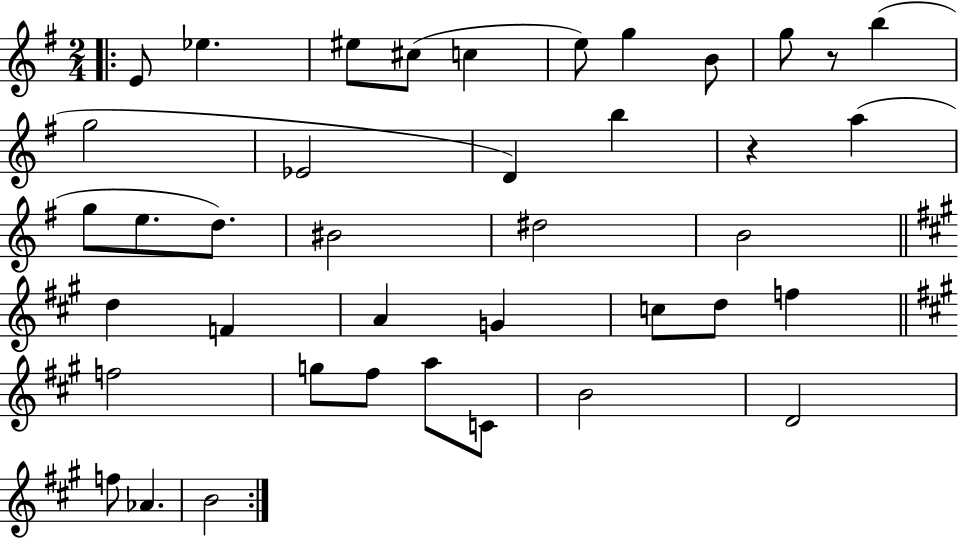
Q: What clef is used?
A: treble